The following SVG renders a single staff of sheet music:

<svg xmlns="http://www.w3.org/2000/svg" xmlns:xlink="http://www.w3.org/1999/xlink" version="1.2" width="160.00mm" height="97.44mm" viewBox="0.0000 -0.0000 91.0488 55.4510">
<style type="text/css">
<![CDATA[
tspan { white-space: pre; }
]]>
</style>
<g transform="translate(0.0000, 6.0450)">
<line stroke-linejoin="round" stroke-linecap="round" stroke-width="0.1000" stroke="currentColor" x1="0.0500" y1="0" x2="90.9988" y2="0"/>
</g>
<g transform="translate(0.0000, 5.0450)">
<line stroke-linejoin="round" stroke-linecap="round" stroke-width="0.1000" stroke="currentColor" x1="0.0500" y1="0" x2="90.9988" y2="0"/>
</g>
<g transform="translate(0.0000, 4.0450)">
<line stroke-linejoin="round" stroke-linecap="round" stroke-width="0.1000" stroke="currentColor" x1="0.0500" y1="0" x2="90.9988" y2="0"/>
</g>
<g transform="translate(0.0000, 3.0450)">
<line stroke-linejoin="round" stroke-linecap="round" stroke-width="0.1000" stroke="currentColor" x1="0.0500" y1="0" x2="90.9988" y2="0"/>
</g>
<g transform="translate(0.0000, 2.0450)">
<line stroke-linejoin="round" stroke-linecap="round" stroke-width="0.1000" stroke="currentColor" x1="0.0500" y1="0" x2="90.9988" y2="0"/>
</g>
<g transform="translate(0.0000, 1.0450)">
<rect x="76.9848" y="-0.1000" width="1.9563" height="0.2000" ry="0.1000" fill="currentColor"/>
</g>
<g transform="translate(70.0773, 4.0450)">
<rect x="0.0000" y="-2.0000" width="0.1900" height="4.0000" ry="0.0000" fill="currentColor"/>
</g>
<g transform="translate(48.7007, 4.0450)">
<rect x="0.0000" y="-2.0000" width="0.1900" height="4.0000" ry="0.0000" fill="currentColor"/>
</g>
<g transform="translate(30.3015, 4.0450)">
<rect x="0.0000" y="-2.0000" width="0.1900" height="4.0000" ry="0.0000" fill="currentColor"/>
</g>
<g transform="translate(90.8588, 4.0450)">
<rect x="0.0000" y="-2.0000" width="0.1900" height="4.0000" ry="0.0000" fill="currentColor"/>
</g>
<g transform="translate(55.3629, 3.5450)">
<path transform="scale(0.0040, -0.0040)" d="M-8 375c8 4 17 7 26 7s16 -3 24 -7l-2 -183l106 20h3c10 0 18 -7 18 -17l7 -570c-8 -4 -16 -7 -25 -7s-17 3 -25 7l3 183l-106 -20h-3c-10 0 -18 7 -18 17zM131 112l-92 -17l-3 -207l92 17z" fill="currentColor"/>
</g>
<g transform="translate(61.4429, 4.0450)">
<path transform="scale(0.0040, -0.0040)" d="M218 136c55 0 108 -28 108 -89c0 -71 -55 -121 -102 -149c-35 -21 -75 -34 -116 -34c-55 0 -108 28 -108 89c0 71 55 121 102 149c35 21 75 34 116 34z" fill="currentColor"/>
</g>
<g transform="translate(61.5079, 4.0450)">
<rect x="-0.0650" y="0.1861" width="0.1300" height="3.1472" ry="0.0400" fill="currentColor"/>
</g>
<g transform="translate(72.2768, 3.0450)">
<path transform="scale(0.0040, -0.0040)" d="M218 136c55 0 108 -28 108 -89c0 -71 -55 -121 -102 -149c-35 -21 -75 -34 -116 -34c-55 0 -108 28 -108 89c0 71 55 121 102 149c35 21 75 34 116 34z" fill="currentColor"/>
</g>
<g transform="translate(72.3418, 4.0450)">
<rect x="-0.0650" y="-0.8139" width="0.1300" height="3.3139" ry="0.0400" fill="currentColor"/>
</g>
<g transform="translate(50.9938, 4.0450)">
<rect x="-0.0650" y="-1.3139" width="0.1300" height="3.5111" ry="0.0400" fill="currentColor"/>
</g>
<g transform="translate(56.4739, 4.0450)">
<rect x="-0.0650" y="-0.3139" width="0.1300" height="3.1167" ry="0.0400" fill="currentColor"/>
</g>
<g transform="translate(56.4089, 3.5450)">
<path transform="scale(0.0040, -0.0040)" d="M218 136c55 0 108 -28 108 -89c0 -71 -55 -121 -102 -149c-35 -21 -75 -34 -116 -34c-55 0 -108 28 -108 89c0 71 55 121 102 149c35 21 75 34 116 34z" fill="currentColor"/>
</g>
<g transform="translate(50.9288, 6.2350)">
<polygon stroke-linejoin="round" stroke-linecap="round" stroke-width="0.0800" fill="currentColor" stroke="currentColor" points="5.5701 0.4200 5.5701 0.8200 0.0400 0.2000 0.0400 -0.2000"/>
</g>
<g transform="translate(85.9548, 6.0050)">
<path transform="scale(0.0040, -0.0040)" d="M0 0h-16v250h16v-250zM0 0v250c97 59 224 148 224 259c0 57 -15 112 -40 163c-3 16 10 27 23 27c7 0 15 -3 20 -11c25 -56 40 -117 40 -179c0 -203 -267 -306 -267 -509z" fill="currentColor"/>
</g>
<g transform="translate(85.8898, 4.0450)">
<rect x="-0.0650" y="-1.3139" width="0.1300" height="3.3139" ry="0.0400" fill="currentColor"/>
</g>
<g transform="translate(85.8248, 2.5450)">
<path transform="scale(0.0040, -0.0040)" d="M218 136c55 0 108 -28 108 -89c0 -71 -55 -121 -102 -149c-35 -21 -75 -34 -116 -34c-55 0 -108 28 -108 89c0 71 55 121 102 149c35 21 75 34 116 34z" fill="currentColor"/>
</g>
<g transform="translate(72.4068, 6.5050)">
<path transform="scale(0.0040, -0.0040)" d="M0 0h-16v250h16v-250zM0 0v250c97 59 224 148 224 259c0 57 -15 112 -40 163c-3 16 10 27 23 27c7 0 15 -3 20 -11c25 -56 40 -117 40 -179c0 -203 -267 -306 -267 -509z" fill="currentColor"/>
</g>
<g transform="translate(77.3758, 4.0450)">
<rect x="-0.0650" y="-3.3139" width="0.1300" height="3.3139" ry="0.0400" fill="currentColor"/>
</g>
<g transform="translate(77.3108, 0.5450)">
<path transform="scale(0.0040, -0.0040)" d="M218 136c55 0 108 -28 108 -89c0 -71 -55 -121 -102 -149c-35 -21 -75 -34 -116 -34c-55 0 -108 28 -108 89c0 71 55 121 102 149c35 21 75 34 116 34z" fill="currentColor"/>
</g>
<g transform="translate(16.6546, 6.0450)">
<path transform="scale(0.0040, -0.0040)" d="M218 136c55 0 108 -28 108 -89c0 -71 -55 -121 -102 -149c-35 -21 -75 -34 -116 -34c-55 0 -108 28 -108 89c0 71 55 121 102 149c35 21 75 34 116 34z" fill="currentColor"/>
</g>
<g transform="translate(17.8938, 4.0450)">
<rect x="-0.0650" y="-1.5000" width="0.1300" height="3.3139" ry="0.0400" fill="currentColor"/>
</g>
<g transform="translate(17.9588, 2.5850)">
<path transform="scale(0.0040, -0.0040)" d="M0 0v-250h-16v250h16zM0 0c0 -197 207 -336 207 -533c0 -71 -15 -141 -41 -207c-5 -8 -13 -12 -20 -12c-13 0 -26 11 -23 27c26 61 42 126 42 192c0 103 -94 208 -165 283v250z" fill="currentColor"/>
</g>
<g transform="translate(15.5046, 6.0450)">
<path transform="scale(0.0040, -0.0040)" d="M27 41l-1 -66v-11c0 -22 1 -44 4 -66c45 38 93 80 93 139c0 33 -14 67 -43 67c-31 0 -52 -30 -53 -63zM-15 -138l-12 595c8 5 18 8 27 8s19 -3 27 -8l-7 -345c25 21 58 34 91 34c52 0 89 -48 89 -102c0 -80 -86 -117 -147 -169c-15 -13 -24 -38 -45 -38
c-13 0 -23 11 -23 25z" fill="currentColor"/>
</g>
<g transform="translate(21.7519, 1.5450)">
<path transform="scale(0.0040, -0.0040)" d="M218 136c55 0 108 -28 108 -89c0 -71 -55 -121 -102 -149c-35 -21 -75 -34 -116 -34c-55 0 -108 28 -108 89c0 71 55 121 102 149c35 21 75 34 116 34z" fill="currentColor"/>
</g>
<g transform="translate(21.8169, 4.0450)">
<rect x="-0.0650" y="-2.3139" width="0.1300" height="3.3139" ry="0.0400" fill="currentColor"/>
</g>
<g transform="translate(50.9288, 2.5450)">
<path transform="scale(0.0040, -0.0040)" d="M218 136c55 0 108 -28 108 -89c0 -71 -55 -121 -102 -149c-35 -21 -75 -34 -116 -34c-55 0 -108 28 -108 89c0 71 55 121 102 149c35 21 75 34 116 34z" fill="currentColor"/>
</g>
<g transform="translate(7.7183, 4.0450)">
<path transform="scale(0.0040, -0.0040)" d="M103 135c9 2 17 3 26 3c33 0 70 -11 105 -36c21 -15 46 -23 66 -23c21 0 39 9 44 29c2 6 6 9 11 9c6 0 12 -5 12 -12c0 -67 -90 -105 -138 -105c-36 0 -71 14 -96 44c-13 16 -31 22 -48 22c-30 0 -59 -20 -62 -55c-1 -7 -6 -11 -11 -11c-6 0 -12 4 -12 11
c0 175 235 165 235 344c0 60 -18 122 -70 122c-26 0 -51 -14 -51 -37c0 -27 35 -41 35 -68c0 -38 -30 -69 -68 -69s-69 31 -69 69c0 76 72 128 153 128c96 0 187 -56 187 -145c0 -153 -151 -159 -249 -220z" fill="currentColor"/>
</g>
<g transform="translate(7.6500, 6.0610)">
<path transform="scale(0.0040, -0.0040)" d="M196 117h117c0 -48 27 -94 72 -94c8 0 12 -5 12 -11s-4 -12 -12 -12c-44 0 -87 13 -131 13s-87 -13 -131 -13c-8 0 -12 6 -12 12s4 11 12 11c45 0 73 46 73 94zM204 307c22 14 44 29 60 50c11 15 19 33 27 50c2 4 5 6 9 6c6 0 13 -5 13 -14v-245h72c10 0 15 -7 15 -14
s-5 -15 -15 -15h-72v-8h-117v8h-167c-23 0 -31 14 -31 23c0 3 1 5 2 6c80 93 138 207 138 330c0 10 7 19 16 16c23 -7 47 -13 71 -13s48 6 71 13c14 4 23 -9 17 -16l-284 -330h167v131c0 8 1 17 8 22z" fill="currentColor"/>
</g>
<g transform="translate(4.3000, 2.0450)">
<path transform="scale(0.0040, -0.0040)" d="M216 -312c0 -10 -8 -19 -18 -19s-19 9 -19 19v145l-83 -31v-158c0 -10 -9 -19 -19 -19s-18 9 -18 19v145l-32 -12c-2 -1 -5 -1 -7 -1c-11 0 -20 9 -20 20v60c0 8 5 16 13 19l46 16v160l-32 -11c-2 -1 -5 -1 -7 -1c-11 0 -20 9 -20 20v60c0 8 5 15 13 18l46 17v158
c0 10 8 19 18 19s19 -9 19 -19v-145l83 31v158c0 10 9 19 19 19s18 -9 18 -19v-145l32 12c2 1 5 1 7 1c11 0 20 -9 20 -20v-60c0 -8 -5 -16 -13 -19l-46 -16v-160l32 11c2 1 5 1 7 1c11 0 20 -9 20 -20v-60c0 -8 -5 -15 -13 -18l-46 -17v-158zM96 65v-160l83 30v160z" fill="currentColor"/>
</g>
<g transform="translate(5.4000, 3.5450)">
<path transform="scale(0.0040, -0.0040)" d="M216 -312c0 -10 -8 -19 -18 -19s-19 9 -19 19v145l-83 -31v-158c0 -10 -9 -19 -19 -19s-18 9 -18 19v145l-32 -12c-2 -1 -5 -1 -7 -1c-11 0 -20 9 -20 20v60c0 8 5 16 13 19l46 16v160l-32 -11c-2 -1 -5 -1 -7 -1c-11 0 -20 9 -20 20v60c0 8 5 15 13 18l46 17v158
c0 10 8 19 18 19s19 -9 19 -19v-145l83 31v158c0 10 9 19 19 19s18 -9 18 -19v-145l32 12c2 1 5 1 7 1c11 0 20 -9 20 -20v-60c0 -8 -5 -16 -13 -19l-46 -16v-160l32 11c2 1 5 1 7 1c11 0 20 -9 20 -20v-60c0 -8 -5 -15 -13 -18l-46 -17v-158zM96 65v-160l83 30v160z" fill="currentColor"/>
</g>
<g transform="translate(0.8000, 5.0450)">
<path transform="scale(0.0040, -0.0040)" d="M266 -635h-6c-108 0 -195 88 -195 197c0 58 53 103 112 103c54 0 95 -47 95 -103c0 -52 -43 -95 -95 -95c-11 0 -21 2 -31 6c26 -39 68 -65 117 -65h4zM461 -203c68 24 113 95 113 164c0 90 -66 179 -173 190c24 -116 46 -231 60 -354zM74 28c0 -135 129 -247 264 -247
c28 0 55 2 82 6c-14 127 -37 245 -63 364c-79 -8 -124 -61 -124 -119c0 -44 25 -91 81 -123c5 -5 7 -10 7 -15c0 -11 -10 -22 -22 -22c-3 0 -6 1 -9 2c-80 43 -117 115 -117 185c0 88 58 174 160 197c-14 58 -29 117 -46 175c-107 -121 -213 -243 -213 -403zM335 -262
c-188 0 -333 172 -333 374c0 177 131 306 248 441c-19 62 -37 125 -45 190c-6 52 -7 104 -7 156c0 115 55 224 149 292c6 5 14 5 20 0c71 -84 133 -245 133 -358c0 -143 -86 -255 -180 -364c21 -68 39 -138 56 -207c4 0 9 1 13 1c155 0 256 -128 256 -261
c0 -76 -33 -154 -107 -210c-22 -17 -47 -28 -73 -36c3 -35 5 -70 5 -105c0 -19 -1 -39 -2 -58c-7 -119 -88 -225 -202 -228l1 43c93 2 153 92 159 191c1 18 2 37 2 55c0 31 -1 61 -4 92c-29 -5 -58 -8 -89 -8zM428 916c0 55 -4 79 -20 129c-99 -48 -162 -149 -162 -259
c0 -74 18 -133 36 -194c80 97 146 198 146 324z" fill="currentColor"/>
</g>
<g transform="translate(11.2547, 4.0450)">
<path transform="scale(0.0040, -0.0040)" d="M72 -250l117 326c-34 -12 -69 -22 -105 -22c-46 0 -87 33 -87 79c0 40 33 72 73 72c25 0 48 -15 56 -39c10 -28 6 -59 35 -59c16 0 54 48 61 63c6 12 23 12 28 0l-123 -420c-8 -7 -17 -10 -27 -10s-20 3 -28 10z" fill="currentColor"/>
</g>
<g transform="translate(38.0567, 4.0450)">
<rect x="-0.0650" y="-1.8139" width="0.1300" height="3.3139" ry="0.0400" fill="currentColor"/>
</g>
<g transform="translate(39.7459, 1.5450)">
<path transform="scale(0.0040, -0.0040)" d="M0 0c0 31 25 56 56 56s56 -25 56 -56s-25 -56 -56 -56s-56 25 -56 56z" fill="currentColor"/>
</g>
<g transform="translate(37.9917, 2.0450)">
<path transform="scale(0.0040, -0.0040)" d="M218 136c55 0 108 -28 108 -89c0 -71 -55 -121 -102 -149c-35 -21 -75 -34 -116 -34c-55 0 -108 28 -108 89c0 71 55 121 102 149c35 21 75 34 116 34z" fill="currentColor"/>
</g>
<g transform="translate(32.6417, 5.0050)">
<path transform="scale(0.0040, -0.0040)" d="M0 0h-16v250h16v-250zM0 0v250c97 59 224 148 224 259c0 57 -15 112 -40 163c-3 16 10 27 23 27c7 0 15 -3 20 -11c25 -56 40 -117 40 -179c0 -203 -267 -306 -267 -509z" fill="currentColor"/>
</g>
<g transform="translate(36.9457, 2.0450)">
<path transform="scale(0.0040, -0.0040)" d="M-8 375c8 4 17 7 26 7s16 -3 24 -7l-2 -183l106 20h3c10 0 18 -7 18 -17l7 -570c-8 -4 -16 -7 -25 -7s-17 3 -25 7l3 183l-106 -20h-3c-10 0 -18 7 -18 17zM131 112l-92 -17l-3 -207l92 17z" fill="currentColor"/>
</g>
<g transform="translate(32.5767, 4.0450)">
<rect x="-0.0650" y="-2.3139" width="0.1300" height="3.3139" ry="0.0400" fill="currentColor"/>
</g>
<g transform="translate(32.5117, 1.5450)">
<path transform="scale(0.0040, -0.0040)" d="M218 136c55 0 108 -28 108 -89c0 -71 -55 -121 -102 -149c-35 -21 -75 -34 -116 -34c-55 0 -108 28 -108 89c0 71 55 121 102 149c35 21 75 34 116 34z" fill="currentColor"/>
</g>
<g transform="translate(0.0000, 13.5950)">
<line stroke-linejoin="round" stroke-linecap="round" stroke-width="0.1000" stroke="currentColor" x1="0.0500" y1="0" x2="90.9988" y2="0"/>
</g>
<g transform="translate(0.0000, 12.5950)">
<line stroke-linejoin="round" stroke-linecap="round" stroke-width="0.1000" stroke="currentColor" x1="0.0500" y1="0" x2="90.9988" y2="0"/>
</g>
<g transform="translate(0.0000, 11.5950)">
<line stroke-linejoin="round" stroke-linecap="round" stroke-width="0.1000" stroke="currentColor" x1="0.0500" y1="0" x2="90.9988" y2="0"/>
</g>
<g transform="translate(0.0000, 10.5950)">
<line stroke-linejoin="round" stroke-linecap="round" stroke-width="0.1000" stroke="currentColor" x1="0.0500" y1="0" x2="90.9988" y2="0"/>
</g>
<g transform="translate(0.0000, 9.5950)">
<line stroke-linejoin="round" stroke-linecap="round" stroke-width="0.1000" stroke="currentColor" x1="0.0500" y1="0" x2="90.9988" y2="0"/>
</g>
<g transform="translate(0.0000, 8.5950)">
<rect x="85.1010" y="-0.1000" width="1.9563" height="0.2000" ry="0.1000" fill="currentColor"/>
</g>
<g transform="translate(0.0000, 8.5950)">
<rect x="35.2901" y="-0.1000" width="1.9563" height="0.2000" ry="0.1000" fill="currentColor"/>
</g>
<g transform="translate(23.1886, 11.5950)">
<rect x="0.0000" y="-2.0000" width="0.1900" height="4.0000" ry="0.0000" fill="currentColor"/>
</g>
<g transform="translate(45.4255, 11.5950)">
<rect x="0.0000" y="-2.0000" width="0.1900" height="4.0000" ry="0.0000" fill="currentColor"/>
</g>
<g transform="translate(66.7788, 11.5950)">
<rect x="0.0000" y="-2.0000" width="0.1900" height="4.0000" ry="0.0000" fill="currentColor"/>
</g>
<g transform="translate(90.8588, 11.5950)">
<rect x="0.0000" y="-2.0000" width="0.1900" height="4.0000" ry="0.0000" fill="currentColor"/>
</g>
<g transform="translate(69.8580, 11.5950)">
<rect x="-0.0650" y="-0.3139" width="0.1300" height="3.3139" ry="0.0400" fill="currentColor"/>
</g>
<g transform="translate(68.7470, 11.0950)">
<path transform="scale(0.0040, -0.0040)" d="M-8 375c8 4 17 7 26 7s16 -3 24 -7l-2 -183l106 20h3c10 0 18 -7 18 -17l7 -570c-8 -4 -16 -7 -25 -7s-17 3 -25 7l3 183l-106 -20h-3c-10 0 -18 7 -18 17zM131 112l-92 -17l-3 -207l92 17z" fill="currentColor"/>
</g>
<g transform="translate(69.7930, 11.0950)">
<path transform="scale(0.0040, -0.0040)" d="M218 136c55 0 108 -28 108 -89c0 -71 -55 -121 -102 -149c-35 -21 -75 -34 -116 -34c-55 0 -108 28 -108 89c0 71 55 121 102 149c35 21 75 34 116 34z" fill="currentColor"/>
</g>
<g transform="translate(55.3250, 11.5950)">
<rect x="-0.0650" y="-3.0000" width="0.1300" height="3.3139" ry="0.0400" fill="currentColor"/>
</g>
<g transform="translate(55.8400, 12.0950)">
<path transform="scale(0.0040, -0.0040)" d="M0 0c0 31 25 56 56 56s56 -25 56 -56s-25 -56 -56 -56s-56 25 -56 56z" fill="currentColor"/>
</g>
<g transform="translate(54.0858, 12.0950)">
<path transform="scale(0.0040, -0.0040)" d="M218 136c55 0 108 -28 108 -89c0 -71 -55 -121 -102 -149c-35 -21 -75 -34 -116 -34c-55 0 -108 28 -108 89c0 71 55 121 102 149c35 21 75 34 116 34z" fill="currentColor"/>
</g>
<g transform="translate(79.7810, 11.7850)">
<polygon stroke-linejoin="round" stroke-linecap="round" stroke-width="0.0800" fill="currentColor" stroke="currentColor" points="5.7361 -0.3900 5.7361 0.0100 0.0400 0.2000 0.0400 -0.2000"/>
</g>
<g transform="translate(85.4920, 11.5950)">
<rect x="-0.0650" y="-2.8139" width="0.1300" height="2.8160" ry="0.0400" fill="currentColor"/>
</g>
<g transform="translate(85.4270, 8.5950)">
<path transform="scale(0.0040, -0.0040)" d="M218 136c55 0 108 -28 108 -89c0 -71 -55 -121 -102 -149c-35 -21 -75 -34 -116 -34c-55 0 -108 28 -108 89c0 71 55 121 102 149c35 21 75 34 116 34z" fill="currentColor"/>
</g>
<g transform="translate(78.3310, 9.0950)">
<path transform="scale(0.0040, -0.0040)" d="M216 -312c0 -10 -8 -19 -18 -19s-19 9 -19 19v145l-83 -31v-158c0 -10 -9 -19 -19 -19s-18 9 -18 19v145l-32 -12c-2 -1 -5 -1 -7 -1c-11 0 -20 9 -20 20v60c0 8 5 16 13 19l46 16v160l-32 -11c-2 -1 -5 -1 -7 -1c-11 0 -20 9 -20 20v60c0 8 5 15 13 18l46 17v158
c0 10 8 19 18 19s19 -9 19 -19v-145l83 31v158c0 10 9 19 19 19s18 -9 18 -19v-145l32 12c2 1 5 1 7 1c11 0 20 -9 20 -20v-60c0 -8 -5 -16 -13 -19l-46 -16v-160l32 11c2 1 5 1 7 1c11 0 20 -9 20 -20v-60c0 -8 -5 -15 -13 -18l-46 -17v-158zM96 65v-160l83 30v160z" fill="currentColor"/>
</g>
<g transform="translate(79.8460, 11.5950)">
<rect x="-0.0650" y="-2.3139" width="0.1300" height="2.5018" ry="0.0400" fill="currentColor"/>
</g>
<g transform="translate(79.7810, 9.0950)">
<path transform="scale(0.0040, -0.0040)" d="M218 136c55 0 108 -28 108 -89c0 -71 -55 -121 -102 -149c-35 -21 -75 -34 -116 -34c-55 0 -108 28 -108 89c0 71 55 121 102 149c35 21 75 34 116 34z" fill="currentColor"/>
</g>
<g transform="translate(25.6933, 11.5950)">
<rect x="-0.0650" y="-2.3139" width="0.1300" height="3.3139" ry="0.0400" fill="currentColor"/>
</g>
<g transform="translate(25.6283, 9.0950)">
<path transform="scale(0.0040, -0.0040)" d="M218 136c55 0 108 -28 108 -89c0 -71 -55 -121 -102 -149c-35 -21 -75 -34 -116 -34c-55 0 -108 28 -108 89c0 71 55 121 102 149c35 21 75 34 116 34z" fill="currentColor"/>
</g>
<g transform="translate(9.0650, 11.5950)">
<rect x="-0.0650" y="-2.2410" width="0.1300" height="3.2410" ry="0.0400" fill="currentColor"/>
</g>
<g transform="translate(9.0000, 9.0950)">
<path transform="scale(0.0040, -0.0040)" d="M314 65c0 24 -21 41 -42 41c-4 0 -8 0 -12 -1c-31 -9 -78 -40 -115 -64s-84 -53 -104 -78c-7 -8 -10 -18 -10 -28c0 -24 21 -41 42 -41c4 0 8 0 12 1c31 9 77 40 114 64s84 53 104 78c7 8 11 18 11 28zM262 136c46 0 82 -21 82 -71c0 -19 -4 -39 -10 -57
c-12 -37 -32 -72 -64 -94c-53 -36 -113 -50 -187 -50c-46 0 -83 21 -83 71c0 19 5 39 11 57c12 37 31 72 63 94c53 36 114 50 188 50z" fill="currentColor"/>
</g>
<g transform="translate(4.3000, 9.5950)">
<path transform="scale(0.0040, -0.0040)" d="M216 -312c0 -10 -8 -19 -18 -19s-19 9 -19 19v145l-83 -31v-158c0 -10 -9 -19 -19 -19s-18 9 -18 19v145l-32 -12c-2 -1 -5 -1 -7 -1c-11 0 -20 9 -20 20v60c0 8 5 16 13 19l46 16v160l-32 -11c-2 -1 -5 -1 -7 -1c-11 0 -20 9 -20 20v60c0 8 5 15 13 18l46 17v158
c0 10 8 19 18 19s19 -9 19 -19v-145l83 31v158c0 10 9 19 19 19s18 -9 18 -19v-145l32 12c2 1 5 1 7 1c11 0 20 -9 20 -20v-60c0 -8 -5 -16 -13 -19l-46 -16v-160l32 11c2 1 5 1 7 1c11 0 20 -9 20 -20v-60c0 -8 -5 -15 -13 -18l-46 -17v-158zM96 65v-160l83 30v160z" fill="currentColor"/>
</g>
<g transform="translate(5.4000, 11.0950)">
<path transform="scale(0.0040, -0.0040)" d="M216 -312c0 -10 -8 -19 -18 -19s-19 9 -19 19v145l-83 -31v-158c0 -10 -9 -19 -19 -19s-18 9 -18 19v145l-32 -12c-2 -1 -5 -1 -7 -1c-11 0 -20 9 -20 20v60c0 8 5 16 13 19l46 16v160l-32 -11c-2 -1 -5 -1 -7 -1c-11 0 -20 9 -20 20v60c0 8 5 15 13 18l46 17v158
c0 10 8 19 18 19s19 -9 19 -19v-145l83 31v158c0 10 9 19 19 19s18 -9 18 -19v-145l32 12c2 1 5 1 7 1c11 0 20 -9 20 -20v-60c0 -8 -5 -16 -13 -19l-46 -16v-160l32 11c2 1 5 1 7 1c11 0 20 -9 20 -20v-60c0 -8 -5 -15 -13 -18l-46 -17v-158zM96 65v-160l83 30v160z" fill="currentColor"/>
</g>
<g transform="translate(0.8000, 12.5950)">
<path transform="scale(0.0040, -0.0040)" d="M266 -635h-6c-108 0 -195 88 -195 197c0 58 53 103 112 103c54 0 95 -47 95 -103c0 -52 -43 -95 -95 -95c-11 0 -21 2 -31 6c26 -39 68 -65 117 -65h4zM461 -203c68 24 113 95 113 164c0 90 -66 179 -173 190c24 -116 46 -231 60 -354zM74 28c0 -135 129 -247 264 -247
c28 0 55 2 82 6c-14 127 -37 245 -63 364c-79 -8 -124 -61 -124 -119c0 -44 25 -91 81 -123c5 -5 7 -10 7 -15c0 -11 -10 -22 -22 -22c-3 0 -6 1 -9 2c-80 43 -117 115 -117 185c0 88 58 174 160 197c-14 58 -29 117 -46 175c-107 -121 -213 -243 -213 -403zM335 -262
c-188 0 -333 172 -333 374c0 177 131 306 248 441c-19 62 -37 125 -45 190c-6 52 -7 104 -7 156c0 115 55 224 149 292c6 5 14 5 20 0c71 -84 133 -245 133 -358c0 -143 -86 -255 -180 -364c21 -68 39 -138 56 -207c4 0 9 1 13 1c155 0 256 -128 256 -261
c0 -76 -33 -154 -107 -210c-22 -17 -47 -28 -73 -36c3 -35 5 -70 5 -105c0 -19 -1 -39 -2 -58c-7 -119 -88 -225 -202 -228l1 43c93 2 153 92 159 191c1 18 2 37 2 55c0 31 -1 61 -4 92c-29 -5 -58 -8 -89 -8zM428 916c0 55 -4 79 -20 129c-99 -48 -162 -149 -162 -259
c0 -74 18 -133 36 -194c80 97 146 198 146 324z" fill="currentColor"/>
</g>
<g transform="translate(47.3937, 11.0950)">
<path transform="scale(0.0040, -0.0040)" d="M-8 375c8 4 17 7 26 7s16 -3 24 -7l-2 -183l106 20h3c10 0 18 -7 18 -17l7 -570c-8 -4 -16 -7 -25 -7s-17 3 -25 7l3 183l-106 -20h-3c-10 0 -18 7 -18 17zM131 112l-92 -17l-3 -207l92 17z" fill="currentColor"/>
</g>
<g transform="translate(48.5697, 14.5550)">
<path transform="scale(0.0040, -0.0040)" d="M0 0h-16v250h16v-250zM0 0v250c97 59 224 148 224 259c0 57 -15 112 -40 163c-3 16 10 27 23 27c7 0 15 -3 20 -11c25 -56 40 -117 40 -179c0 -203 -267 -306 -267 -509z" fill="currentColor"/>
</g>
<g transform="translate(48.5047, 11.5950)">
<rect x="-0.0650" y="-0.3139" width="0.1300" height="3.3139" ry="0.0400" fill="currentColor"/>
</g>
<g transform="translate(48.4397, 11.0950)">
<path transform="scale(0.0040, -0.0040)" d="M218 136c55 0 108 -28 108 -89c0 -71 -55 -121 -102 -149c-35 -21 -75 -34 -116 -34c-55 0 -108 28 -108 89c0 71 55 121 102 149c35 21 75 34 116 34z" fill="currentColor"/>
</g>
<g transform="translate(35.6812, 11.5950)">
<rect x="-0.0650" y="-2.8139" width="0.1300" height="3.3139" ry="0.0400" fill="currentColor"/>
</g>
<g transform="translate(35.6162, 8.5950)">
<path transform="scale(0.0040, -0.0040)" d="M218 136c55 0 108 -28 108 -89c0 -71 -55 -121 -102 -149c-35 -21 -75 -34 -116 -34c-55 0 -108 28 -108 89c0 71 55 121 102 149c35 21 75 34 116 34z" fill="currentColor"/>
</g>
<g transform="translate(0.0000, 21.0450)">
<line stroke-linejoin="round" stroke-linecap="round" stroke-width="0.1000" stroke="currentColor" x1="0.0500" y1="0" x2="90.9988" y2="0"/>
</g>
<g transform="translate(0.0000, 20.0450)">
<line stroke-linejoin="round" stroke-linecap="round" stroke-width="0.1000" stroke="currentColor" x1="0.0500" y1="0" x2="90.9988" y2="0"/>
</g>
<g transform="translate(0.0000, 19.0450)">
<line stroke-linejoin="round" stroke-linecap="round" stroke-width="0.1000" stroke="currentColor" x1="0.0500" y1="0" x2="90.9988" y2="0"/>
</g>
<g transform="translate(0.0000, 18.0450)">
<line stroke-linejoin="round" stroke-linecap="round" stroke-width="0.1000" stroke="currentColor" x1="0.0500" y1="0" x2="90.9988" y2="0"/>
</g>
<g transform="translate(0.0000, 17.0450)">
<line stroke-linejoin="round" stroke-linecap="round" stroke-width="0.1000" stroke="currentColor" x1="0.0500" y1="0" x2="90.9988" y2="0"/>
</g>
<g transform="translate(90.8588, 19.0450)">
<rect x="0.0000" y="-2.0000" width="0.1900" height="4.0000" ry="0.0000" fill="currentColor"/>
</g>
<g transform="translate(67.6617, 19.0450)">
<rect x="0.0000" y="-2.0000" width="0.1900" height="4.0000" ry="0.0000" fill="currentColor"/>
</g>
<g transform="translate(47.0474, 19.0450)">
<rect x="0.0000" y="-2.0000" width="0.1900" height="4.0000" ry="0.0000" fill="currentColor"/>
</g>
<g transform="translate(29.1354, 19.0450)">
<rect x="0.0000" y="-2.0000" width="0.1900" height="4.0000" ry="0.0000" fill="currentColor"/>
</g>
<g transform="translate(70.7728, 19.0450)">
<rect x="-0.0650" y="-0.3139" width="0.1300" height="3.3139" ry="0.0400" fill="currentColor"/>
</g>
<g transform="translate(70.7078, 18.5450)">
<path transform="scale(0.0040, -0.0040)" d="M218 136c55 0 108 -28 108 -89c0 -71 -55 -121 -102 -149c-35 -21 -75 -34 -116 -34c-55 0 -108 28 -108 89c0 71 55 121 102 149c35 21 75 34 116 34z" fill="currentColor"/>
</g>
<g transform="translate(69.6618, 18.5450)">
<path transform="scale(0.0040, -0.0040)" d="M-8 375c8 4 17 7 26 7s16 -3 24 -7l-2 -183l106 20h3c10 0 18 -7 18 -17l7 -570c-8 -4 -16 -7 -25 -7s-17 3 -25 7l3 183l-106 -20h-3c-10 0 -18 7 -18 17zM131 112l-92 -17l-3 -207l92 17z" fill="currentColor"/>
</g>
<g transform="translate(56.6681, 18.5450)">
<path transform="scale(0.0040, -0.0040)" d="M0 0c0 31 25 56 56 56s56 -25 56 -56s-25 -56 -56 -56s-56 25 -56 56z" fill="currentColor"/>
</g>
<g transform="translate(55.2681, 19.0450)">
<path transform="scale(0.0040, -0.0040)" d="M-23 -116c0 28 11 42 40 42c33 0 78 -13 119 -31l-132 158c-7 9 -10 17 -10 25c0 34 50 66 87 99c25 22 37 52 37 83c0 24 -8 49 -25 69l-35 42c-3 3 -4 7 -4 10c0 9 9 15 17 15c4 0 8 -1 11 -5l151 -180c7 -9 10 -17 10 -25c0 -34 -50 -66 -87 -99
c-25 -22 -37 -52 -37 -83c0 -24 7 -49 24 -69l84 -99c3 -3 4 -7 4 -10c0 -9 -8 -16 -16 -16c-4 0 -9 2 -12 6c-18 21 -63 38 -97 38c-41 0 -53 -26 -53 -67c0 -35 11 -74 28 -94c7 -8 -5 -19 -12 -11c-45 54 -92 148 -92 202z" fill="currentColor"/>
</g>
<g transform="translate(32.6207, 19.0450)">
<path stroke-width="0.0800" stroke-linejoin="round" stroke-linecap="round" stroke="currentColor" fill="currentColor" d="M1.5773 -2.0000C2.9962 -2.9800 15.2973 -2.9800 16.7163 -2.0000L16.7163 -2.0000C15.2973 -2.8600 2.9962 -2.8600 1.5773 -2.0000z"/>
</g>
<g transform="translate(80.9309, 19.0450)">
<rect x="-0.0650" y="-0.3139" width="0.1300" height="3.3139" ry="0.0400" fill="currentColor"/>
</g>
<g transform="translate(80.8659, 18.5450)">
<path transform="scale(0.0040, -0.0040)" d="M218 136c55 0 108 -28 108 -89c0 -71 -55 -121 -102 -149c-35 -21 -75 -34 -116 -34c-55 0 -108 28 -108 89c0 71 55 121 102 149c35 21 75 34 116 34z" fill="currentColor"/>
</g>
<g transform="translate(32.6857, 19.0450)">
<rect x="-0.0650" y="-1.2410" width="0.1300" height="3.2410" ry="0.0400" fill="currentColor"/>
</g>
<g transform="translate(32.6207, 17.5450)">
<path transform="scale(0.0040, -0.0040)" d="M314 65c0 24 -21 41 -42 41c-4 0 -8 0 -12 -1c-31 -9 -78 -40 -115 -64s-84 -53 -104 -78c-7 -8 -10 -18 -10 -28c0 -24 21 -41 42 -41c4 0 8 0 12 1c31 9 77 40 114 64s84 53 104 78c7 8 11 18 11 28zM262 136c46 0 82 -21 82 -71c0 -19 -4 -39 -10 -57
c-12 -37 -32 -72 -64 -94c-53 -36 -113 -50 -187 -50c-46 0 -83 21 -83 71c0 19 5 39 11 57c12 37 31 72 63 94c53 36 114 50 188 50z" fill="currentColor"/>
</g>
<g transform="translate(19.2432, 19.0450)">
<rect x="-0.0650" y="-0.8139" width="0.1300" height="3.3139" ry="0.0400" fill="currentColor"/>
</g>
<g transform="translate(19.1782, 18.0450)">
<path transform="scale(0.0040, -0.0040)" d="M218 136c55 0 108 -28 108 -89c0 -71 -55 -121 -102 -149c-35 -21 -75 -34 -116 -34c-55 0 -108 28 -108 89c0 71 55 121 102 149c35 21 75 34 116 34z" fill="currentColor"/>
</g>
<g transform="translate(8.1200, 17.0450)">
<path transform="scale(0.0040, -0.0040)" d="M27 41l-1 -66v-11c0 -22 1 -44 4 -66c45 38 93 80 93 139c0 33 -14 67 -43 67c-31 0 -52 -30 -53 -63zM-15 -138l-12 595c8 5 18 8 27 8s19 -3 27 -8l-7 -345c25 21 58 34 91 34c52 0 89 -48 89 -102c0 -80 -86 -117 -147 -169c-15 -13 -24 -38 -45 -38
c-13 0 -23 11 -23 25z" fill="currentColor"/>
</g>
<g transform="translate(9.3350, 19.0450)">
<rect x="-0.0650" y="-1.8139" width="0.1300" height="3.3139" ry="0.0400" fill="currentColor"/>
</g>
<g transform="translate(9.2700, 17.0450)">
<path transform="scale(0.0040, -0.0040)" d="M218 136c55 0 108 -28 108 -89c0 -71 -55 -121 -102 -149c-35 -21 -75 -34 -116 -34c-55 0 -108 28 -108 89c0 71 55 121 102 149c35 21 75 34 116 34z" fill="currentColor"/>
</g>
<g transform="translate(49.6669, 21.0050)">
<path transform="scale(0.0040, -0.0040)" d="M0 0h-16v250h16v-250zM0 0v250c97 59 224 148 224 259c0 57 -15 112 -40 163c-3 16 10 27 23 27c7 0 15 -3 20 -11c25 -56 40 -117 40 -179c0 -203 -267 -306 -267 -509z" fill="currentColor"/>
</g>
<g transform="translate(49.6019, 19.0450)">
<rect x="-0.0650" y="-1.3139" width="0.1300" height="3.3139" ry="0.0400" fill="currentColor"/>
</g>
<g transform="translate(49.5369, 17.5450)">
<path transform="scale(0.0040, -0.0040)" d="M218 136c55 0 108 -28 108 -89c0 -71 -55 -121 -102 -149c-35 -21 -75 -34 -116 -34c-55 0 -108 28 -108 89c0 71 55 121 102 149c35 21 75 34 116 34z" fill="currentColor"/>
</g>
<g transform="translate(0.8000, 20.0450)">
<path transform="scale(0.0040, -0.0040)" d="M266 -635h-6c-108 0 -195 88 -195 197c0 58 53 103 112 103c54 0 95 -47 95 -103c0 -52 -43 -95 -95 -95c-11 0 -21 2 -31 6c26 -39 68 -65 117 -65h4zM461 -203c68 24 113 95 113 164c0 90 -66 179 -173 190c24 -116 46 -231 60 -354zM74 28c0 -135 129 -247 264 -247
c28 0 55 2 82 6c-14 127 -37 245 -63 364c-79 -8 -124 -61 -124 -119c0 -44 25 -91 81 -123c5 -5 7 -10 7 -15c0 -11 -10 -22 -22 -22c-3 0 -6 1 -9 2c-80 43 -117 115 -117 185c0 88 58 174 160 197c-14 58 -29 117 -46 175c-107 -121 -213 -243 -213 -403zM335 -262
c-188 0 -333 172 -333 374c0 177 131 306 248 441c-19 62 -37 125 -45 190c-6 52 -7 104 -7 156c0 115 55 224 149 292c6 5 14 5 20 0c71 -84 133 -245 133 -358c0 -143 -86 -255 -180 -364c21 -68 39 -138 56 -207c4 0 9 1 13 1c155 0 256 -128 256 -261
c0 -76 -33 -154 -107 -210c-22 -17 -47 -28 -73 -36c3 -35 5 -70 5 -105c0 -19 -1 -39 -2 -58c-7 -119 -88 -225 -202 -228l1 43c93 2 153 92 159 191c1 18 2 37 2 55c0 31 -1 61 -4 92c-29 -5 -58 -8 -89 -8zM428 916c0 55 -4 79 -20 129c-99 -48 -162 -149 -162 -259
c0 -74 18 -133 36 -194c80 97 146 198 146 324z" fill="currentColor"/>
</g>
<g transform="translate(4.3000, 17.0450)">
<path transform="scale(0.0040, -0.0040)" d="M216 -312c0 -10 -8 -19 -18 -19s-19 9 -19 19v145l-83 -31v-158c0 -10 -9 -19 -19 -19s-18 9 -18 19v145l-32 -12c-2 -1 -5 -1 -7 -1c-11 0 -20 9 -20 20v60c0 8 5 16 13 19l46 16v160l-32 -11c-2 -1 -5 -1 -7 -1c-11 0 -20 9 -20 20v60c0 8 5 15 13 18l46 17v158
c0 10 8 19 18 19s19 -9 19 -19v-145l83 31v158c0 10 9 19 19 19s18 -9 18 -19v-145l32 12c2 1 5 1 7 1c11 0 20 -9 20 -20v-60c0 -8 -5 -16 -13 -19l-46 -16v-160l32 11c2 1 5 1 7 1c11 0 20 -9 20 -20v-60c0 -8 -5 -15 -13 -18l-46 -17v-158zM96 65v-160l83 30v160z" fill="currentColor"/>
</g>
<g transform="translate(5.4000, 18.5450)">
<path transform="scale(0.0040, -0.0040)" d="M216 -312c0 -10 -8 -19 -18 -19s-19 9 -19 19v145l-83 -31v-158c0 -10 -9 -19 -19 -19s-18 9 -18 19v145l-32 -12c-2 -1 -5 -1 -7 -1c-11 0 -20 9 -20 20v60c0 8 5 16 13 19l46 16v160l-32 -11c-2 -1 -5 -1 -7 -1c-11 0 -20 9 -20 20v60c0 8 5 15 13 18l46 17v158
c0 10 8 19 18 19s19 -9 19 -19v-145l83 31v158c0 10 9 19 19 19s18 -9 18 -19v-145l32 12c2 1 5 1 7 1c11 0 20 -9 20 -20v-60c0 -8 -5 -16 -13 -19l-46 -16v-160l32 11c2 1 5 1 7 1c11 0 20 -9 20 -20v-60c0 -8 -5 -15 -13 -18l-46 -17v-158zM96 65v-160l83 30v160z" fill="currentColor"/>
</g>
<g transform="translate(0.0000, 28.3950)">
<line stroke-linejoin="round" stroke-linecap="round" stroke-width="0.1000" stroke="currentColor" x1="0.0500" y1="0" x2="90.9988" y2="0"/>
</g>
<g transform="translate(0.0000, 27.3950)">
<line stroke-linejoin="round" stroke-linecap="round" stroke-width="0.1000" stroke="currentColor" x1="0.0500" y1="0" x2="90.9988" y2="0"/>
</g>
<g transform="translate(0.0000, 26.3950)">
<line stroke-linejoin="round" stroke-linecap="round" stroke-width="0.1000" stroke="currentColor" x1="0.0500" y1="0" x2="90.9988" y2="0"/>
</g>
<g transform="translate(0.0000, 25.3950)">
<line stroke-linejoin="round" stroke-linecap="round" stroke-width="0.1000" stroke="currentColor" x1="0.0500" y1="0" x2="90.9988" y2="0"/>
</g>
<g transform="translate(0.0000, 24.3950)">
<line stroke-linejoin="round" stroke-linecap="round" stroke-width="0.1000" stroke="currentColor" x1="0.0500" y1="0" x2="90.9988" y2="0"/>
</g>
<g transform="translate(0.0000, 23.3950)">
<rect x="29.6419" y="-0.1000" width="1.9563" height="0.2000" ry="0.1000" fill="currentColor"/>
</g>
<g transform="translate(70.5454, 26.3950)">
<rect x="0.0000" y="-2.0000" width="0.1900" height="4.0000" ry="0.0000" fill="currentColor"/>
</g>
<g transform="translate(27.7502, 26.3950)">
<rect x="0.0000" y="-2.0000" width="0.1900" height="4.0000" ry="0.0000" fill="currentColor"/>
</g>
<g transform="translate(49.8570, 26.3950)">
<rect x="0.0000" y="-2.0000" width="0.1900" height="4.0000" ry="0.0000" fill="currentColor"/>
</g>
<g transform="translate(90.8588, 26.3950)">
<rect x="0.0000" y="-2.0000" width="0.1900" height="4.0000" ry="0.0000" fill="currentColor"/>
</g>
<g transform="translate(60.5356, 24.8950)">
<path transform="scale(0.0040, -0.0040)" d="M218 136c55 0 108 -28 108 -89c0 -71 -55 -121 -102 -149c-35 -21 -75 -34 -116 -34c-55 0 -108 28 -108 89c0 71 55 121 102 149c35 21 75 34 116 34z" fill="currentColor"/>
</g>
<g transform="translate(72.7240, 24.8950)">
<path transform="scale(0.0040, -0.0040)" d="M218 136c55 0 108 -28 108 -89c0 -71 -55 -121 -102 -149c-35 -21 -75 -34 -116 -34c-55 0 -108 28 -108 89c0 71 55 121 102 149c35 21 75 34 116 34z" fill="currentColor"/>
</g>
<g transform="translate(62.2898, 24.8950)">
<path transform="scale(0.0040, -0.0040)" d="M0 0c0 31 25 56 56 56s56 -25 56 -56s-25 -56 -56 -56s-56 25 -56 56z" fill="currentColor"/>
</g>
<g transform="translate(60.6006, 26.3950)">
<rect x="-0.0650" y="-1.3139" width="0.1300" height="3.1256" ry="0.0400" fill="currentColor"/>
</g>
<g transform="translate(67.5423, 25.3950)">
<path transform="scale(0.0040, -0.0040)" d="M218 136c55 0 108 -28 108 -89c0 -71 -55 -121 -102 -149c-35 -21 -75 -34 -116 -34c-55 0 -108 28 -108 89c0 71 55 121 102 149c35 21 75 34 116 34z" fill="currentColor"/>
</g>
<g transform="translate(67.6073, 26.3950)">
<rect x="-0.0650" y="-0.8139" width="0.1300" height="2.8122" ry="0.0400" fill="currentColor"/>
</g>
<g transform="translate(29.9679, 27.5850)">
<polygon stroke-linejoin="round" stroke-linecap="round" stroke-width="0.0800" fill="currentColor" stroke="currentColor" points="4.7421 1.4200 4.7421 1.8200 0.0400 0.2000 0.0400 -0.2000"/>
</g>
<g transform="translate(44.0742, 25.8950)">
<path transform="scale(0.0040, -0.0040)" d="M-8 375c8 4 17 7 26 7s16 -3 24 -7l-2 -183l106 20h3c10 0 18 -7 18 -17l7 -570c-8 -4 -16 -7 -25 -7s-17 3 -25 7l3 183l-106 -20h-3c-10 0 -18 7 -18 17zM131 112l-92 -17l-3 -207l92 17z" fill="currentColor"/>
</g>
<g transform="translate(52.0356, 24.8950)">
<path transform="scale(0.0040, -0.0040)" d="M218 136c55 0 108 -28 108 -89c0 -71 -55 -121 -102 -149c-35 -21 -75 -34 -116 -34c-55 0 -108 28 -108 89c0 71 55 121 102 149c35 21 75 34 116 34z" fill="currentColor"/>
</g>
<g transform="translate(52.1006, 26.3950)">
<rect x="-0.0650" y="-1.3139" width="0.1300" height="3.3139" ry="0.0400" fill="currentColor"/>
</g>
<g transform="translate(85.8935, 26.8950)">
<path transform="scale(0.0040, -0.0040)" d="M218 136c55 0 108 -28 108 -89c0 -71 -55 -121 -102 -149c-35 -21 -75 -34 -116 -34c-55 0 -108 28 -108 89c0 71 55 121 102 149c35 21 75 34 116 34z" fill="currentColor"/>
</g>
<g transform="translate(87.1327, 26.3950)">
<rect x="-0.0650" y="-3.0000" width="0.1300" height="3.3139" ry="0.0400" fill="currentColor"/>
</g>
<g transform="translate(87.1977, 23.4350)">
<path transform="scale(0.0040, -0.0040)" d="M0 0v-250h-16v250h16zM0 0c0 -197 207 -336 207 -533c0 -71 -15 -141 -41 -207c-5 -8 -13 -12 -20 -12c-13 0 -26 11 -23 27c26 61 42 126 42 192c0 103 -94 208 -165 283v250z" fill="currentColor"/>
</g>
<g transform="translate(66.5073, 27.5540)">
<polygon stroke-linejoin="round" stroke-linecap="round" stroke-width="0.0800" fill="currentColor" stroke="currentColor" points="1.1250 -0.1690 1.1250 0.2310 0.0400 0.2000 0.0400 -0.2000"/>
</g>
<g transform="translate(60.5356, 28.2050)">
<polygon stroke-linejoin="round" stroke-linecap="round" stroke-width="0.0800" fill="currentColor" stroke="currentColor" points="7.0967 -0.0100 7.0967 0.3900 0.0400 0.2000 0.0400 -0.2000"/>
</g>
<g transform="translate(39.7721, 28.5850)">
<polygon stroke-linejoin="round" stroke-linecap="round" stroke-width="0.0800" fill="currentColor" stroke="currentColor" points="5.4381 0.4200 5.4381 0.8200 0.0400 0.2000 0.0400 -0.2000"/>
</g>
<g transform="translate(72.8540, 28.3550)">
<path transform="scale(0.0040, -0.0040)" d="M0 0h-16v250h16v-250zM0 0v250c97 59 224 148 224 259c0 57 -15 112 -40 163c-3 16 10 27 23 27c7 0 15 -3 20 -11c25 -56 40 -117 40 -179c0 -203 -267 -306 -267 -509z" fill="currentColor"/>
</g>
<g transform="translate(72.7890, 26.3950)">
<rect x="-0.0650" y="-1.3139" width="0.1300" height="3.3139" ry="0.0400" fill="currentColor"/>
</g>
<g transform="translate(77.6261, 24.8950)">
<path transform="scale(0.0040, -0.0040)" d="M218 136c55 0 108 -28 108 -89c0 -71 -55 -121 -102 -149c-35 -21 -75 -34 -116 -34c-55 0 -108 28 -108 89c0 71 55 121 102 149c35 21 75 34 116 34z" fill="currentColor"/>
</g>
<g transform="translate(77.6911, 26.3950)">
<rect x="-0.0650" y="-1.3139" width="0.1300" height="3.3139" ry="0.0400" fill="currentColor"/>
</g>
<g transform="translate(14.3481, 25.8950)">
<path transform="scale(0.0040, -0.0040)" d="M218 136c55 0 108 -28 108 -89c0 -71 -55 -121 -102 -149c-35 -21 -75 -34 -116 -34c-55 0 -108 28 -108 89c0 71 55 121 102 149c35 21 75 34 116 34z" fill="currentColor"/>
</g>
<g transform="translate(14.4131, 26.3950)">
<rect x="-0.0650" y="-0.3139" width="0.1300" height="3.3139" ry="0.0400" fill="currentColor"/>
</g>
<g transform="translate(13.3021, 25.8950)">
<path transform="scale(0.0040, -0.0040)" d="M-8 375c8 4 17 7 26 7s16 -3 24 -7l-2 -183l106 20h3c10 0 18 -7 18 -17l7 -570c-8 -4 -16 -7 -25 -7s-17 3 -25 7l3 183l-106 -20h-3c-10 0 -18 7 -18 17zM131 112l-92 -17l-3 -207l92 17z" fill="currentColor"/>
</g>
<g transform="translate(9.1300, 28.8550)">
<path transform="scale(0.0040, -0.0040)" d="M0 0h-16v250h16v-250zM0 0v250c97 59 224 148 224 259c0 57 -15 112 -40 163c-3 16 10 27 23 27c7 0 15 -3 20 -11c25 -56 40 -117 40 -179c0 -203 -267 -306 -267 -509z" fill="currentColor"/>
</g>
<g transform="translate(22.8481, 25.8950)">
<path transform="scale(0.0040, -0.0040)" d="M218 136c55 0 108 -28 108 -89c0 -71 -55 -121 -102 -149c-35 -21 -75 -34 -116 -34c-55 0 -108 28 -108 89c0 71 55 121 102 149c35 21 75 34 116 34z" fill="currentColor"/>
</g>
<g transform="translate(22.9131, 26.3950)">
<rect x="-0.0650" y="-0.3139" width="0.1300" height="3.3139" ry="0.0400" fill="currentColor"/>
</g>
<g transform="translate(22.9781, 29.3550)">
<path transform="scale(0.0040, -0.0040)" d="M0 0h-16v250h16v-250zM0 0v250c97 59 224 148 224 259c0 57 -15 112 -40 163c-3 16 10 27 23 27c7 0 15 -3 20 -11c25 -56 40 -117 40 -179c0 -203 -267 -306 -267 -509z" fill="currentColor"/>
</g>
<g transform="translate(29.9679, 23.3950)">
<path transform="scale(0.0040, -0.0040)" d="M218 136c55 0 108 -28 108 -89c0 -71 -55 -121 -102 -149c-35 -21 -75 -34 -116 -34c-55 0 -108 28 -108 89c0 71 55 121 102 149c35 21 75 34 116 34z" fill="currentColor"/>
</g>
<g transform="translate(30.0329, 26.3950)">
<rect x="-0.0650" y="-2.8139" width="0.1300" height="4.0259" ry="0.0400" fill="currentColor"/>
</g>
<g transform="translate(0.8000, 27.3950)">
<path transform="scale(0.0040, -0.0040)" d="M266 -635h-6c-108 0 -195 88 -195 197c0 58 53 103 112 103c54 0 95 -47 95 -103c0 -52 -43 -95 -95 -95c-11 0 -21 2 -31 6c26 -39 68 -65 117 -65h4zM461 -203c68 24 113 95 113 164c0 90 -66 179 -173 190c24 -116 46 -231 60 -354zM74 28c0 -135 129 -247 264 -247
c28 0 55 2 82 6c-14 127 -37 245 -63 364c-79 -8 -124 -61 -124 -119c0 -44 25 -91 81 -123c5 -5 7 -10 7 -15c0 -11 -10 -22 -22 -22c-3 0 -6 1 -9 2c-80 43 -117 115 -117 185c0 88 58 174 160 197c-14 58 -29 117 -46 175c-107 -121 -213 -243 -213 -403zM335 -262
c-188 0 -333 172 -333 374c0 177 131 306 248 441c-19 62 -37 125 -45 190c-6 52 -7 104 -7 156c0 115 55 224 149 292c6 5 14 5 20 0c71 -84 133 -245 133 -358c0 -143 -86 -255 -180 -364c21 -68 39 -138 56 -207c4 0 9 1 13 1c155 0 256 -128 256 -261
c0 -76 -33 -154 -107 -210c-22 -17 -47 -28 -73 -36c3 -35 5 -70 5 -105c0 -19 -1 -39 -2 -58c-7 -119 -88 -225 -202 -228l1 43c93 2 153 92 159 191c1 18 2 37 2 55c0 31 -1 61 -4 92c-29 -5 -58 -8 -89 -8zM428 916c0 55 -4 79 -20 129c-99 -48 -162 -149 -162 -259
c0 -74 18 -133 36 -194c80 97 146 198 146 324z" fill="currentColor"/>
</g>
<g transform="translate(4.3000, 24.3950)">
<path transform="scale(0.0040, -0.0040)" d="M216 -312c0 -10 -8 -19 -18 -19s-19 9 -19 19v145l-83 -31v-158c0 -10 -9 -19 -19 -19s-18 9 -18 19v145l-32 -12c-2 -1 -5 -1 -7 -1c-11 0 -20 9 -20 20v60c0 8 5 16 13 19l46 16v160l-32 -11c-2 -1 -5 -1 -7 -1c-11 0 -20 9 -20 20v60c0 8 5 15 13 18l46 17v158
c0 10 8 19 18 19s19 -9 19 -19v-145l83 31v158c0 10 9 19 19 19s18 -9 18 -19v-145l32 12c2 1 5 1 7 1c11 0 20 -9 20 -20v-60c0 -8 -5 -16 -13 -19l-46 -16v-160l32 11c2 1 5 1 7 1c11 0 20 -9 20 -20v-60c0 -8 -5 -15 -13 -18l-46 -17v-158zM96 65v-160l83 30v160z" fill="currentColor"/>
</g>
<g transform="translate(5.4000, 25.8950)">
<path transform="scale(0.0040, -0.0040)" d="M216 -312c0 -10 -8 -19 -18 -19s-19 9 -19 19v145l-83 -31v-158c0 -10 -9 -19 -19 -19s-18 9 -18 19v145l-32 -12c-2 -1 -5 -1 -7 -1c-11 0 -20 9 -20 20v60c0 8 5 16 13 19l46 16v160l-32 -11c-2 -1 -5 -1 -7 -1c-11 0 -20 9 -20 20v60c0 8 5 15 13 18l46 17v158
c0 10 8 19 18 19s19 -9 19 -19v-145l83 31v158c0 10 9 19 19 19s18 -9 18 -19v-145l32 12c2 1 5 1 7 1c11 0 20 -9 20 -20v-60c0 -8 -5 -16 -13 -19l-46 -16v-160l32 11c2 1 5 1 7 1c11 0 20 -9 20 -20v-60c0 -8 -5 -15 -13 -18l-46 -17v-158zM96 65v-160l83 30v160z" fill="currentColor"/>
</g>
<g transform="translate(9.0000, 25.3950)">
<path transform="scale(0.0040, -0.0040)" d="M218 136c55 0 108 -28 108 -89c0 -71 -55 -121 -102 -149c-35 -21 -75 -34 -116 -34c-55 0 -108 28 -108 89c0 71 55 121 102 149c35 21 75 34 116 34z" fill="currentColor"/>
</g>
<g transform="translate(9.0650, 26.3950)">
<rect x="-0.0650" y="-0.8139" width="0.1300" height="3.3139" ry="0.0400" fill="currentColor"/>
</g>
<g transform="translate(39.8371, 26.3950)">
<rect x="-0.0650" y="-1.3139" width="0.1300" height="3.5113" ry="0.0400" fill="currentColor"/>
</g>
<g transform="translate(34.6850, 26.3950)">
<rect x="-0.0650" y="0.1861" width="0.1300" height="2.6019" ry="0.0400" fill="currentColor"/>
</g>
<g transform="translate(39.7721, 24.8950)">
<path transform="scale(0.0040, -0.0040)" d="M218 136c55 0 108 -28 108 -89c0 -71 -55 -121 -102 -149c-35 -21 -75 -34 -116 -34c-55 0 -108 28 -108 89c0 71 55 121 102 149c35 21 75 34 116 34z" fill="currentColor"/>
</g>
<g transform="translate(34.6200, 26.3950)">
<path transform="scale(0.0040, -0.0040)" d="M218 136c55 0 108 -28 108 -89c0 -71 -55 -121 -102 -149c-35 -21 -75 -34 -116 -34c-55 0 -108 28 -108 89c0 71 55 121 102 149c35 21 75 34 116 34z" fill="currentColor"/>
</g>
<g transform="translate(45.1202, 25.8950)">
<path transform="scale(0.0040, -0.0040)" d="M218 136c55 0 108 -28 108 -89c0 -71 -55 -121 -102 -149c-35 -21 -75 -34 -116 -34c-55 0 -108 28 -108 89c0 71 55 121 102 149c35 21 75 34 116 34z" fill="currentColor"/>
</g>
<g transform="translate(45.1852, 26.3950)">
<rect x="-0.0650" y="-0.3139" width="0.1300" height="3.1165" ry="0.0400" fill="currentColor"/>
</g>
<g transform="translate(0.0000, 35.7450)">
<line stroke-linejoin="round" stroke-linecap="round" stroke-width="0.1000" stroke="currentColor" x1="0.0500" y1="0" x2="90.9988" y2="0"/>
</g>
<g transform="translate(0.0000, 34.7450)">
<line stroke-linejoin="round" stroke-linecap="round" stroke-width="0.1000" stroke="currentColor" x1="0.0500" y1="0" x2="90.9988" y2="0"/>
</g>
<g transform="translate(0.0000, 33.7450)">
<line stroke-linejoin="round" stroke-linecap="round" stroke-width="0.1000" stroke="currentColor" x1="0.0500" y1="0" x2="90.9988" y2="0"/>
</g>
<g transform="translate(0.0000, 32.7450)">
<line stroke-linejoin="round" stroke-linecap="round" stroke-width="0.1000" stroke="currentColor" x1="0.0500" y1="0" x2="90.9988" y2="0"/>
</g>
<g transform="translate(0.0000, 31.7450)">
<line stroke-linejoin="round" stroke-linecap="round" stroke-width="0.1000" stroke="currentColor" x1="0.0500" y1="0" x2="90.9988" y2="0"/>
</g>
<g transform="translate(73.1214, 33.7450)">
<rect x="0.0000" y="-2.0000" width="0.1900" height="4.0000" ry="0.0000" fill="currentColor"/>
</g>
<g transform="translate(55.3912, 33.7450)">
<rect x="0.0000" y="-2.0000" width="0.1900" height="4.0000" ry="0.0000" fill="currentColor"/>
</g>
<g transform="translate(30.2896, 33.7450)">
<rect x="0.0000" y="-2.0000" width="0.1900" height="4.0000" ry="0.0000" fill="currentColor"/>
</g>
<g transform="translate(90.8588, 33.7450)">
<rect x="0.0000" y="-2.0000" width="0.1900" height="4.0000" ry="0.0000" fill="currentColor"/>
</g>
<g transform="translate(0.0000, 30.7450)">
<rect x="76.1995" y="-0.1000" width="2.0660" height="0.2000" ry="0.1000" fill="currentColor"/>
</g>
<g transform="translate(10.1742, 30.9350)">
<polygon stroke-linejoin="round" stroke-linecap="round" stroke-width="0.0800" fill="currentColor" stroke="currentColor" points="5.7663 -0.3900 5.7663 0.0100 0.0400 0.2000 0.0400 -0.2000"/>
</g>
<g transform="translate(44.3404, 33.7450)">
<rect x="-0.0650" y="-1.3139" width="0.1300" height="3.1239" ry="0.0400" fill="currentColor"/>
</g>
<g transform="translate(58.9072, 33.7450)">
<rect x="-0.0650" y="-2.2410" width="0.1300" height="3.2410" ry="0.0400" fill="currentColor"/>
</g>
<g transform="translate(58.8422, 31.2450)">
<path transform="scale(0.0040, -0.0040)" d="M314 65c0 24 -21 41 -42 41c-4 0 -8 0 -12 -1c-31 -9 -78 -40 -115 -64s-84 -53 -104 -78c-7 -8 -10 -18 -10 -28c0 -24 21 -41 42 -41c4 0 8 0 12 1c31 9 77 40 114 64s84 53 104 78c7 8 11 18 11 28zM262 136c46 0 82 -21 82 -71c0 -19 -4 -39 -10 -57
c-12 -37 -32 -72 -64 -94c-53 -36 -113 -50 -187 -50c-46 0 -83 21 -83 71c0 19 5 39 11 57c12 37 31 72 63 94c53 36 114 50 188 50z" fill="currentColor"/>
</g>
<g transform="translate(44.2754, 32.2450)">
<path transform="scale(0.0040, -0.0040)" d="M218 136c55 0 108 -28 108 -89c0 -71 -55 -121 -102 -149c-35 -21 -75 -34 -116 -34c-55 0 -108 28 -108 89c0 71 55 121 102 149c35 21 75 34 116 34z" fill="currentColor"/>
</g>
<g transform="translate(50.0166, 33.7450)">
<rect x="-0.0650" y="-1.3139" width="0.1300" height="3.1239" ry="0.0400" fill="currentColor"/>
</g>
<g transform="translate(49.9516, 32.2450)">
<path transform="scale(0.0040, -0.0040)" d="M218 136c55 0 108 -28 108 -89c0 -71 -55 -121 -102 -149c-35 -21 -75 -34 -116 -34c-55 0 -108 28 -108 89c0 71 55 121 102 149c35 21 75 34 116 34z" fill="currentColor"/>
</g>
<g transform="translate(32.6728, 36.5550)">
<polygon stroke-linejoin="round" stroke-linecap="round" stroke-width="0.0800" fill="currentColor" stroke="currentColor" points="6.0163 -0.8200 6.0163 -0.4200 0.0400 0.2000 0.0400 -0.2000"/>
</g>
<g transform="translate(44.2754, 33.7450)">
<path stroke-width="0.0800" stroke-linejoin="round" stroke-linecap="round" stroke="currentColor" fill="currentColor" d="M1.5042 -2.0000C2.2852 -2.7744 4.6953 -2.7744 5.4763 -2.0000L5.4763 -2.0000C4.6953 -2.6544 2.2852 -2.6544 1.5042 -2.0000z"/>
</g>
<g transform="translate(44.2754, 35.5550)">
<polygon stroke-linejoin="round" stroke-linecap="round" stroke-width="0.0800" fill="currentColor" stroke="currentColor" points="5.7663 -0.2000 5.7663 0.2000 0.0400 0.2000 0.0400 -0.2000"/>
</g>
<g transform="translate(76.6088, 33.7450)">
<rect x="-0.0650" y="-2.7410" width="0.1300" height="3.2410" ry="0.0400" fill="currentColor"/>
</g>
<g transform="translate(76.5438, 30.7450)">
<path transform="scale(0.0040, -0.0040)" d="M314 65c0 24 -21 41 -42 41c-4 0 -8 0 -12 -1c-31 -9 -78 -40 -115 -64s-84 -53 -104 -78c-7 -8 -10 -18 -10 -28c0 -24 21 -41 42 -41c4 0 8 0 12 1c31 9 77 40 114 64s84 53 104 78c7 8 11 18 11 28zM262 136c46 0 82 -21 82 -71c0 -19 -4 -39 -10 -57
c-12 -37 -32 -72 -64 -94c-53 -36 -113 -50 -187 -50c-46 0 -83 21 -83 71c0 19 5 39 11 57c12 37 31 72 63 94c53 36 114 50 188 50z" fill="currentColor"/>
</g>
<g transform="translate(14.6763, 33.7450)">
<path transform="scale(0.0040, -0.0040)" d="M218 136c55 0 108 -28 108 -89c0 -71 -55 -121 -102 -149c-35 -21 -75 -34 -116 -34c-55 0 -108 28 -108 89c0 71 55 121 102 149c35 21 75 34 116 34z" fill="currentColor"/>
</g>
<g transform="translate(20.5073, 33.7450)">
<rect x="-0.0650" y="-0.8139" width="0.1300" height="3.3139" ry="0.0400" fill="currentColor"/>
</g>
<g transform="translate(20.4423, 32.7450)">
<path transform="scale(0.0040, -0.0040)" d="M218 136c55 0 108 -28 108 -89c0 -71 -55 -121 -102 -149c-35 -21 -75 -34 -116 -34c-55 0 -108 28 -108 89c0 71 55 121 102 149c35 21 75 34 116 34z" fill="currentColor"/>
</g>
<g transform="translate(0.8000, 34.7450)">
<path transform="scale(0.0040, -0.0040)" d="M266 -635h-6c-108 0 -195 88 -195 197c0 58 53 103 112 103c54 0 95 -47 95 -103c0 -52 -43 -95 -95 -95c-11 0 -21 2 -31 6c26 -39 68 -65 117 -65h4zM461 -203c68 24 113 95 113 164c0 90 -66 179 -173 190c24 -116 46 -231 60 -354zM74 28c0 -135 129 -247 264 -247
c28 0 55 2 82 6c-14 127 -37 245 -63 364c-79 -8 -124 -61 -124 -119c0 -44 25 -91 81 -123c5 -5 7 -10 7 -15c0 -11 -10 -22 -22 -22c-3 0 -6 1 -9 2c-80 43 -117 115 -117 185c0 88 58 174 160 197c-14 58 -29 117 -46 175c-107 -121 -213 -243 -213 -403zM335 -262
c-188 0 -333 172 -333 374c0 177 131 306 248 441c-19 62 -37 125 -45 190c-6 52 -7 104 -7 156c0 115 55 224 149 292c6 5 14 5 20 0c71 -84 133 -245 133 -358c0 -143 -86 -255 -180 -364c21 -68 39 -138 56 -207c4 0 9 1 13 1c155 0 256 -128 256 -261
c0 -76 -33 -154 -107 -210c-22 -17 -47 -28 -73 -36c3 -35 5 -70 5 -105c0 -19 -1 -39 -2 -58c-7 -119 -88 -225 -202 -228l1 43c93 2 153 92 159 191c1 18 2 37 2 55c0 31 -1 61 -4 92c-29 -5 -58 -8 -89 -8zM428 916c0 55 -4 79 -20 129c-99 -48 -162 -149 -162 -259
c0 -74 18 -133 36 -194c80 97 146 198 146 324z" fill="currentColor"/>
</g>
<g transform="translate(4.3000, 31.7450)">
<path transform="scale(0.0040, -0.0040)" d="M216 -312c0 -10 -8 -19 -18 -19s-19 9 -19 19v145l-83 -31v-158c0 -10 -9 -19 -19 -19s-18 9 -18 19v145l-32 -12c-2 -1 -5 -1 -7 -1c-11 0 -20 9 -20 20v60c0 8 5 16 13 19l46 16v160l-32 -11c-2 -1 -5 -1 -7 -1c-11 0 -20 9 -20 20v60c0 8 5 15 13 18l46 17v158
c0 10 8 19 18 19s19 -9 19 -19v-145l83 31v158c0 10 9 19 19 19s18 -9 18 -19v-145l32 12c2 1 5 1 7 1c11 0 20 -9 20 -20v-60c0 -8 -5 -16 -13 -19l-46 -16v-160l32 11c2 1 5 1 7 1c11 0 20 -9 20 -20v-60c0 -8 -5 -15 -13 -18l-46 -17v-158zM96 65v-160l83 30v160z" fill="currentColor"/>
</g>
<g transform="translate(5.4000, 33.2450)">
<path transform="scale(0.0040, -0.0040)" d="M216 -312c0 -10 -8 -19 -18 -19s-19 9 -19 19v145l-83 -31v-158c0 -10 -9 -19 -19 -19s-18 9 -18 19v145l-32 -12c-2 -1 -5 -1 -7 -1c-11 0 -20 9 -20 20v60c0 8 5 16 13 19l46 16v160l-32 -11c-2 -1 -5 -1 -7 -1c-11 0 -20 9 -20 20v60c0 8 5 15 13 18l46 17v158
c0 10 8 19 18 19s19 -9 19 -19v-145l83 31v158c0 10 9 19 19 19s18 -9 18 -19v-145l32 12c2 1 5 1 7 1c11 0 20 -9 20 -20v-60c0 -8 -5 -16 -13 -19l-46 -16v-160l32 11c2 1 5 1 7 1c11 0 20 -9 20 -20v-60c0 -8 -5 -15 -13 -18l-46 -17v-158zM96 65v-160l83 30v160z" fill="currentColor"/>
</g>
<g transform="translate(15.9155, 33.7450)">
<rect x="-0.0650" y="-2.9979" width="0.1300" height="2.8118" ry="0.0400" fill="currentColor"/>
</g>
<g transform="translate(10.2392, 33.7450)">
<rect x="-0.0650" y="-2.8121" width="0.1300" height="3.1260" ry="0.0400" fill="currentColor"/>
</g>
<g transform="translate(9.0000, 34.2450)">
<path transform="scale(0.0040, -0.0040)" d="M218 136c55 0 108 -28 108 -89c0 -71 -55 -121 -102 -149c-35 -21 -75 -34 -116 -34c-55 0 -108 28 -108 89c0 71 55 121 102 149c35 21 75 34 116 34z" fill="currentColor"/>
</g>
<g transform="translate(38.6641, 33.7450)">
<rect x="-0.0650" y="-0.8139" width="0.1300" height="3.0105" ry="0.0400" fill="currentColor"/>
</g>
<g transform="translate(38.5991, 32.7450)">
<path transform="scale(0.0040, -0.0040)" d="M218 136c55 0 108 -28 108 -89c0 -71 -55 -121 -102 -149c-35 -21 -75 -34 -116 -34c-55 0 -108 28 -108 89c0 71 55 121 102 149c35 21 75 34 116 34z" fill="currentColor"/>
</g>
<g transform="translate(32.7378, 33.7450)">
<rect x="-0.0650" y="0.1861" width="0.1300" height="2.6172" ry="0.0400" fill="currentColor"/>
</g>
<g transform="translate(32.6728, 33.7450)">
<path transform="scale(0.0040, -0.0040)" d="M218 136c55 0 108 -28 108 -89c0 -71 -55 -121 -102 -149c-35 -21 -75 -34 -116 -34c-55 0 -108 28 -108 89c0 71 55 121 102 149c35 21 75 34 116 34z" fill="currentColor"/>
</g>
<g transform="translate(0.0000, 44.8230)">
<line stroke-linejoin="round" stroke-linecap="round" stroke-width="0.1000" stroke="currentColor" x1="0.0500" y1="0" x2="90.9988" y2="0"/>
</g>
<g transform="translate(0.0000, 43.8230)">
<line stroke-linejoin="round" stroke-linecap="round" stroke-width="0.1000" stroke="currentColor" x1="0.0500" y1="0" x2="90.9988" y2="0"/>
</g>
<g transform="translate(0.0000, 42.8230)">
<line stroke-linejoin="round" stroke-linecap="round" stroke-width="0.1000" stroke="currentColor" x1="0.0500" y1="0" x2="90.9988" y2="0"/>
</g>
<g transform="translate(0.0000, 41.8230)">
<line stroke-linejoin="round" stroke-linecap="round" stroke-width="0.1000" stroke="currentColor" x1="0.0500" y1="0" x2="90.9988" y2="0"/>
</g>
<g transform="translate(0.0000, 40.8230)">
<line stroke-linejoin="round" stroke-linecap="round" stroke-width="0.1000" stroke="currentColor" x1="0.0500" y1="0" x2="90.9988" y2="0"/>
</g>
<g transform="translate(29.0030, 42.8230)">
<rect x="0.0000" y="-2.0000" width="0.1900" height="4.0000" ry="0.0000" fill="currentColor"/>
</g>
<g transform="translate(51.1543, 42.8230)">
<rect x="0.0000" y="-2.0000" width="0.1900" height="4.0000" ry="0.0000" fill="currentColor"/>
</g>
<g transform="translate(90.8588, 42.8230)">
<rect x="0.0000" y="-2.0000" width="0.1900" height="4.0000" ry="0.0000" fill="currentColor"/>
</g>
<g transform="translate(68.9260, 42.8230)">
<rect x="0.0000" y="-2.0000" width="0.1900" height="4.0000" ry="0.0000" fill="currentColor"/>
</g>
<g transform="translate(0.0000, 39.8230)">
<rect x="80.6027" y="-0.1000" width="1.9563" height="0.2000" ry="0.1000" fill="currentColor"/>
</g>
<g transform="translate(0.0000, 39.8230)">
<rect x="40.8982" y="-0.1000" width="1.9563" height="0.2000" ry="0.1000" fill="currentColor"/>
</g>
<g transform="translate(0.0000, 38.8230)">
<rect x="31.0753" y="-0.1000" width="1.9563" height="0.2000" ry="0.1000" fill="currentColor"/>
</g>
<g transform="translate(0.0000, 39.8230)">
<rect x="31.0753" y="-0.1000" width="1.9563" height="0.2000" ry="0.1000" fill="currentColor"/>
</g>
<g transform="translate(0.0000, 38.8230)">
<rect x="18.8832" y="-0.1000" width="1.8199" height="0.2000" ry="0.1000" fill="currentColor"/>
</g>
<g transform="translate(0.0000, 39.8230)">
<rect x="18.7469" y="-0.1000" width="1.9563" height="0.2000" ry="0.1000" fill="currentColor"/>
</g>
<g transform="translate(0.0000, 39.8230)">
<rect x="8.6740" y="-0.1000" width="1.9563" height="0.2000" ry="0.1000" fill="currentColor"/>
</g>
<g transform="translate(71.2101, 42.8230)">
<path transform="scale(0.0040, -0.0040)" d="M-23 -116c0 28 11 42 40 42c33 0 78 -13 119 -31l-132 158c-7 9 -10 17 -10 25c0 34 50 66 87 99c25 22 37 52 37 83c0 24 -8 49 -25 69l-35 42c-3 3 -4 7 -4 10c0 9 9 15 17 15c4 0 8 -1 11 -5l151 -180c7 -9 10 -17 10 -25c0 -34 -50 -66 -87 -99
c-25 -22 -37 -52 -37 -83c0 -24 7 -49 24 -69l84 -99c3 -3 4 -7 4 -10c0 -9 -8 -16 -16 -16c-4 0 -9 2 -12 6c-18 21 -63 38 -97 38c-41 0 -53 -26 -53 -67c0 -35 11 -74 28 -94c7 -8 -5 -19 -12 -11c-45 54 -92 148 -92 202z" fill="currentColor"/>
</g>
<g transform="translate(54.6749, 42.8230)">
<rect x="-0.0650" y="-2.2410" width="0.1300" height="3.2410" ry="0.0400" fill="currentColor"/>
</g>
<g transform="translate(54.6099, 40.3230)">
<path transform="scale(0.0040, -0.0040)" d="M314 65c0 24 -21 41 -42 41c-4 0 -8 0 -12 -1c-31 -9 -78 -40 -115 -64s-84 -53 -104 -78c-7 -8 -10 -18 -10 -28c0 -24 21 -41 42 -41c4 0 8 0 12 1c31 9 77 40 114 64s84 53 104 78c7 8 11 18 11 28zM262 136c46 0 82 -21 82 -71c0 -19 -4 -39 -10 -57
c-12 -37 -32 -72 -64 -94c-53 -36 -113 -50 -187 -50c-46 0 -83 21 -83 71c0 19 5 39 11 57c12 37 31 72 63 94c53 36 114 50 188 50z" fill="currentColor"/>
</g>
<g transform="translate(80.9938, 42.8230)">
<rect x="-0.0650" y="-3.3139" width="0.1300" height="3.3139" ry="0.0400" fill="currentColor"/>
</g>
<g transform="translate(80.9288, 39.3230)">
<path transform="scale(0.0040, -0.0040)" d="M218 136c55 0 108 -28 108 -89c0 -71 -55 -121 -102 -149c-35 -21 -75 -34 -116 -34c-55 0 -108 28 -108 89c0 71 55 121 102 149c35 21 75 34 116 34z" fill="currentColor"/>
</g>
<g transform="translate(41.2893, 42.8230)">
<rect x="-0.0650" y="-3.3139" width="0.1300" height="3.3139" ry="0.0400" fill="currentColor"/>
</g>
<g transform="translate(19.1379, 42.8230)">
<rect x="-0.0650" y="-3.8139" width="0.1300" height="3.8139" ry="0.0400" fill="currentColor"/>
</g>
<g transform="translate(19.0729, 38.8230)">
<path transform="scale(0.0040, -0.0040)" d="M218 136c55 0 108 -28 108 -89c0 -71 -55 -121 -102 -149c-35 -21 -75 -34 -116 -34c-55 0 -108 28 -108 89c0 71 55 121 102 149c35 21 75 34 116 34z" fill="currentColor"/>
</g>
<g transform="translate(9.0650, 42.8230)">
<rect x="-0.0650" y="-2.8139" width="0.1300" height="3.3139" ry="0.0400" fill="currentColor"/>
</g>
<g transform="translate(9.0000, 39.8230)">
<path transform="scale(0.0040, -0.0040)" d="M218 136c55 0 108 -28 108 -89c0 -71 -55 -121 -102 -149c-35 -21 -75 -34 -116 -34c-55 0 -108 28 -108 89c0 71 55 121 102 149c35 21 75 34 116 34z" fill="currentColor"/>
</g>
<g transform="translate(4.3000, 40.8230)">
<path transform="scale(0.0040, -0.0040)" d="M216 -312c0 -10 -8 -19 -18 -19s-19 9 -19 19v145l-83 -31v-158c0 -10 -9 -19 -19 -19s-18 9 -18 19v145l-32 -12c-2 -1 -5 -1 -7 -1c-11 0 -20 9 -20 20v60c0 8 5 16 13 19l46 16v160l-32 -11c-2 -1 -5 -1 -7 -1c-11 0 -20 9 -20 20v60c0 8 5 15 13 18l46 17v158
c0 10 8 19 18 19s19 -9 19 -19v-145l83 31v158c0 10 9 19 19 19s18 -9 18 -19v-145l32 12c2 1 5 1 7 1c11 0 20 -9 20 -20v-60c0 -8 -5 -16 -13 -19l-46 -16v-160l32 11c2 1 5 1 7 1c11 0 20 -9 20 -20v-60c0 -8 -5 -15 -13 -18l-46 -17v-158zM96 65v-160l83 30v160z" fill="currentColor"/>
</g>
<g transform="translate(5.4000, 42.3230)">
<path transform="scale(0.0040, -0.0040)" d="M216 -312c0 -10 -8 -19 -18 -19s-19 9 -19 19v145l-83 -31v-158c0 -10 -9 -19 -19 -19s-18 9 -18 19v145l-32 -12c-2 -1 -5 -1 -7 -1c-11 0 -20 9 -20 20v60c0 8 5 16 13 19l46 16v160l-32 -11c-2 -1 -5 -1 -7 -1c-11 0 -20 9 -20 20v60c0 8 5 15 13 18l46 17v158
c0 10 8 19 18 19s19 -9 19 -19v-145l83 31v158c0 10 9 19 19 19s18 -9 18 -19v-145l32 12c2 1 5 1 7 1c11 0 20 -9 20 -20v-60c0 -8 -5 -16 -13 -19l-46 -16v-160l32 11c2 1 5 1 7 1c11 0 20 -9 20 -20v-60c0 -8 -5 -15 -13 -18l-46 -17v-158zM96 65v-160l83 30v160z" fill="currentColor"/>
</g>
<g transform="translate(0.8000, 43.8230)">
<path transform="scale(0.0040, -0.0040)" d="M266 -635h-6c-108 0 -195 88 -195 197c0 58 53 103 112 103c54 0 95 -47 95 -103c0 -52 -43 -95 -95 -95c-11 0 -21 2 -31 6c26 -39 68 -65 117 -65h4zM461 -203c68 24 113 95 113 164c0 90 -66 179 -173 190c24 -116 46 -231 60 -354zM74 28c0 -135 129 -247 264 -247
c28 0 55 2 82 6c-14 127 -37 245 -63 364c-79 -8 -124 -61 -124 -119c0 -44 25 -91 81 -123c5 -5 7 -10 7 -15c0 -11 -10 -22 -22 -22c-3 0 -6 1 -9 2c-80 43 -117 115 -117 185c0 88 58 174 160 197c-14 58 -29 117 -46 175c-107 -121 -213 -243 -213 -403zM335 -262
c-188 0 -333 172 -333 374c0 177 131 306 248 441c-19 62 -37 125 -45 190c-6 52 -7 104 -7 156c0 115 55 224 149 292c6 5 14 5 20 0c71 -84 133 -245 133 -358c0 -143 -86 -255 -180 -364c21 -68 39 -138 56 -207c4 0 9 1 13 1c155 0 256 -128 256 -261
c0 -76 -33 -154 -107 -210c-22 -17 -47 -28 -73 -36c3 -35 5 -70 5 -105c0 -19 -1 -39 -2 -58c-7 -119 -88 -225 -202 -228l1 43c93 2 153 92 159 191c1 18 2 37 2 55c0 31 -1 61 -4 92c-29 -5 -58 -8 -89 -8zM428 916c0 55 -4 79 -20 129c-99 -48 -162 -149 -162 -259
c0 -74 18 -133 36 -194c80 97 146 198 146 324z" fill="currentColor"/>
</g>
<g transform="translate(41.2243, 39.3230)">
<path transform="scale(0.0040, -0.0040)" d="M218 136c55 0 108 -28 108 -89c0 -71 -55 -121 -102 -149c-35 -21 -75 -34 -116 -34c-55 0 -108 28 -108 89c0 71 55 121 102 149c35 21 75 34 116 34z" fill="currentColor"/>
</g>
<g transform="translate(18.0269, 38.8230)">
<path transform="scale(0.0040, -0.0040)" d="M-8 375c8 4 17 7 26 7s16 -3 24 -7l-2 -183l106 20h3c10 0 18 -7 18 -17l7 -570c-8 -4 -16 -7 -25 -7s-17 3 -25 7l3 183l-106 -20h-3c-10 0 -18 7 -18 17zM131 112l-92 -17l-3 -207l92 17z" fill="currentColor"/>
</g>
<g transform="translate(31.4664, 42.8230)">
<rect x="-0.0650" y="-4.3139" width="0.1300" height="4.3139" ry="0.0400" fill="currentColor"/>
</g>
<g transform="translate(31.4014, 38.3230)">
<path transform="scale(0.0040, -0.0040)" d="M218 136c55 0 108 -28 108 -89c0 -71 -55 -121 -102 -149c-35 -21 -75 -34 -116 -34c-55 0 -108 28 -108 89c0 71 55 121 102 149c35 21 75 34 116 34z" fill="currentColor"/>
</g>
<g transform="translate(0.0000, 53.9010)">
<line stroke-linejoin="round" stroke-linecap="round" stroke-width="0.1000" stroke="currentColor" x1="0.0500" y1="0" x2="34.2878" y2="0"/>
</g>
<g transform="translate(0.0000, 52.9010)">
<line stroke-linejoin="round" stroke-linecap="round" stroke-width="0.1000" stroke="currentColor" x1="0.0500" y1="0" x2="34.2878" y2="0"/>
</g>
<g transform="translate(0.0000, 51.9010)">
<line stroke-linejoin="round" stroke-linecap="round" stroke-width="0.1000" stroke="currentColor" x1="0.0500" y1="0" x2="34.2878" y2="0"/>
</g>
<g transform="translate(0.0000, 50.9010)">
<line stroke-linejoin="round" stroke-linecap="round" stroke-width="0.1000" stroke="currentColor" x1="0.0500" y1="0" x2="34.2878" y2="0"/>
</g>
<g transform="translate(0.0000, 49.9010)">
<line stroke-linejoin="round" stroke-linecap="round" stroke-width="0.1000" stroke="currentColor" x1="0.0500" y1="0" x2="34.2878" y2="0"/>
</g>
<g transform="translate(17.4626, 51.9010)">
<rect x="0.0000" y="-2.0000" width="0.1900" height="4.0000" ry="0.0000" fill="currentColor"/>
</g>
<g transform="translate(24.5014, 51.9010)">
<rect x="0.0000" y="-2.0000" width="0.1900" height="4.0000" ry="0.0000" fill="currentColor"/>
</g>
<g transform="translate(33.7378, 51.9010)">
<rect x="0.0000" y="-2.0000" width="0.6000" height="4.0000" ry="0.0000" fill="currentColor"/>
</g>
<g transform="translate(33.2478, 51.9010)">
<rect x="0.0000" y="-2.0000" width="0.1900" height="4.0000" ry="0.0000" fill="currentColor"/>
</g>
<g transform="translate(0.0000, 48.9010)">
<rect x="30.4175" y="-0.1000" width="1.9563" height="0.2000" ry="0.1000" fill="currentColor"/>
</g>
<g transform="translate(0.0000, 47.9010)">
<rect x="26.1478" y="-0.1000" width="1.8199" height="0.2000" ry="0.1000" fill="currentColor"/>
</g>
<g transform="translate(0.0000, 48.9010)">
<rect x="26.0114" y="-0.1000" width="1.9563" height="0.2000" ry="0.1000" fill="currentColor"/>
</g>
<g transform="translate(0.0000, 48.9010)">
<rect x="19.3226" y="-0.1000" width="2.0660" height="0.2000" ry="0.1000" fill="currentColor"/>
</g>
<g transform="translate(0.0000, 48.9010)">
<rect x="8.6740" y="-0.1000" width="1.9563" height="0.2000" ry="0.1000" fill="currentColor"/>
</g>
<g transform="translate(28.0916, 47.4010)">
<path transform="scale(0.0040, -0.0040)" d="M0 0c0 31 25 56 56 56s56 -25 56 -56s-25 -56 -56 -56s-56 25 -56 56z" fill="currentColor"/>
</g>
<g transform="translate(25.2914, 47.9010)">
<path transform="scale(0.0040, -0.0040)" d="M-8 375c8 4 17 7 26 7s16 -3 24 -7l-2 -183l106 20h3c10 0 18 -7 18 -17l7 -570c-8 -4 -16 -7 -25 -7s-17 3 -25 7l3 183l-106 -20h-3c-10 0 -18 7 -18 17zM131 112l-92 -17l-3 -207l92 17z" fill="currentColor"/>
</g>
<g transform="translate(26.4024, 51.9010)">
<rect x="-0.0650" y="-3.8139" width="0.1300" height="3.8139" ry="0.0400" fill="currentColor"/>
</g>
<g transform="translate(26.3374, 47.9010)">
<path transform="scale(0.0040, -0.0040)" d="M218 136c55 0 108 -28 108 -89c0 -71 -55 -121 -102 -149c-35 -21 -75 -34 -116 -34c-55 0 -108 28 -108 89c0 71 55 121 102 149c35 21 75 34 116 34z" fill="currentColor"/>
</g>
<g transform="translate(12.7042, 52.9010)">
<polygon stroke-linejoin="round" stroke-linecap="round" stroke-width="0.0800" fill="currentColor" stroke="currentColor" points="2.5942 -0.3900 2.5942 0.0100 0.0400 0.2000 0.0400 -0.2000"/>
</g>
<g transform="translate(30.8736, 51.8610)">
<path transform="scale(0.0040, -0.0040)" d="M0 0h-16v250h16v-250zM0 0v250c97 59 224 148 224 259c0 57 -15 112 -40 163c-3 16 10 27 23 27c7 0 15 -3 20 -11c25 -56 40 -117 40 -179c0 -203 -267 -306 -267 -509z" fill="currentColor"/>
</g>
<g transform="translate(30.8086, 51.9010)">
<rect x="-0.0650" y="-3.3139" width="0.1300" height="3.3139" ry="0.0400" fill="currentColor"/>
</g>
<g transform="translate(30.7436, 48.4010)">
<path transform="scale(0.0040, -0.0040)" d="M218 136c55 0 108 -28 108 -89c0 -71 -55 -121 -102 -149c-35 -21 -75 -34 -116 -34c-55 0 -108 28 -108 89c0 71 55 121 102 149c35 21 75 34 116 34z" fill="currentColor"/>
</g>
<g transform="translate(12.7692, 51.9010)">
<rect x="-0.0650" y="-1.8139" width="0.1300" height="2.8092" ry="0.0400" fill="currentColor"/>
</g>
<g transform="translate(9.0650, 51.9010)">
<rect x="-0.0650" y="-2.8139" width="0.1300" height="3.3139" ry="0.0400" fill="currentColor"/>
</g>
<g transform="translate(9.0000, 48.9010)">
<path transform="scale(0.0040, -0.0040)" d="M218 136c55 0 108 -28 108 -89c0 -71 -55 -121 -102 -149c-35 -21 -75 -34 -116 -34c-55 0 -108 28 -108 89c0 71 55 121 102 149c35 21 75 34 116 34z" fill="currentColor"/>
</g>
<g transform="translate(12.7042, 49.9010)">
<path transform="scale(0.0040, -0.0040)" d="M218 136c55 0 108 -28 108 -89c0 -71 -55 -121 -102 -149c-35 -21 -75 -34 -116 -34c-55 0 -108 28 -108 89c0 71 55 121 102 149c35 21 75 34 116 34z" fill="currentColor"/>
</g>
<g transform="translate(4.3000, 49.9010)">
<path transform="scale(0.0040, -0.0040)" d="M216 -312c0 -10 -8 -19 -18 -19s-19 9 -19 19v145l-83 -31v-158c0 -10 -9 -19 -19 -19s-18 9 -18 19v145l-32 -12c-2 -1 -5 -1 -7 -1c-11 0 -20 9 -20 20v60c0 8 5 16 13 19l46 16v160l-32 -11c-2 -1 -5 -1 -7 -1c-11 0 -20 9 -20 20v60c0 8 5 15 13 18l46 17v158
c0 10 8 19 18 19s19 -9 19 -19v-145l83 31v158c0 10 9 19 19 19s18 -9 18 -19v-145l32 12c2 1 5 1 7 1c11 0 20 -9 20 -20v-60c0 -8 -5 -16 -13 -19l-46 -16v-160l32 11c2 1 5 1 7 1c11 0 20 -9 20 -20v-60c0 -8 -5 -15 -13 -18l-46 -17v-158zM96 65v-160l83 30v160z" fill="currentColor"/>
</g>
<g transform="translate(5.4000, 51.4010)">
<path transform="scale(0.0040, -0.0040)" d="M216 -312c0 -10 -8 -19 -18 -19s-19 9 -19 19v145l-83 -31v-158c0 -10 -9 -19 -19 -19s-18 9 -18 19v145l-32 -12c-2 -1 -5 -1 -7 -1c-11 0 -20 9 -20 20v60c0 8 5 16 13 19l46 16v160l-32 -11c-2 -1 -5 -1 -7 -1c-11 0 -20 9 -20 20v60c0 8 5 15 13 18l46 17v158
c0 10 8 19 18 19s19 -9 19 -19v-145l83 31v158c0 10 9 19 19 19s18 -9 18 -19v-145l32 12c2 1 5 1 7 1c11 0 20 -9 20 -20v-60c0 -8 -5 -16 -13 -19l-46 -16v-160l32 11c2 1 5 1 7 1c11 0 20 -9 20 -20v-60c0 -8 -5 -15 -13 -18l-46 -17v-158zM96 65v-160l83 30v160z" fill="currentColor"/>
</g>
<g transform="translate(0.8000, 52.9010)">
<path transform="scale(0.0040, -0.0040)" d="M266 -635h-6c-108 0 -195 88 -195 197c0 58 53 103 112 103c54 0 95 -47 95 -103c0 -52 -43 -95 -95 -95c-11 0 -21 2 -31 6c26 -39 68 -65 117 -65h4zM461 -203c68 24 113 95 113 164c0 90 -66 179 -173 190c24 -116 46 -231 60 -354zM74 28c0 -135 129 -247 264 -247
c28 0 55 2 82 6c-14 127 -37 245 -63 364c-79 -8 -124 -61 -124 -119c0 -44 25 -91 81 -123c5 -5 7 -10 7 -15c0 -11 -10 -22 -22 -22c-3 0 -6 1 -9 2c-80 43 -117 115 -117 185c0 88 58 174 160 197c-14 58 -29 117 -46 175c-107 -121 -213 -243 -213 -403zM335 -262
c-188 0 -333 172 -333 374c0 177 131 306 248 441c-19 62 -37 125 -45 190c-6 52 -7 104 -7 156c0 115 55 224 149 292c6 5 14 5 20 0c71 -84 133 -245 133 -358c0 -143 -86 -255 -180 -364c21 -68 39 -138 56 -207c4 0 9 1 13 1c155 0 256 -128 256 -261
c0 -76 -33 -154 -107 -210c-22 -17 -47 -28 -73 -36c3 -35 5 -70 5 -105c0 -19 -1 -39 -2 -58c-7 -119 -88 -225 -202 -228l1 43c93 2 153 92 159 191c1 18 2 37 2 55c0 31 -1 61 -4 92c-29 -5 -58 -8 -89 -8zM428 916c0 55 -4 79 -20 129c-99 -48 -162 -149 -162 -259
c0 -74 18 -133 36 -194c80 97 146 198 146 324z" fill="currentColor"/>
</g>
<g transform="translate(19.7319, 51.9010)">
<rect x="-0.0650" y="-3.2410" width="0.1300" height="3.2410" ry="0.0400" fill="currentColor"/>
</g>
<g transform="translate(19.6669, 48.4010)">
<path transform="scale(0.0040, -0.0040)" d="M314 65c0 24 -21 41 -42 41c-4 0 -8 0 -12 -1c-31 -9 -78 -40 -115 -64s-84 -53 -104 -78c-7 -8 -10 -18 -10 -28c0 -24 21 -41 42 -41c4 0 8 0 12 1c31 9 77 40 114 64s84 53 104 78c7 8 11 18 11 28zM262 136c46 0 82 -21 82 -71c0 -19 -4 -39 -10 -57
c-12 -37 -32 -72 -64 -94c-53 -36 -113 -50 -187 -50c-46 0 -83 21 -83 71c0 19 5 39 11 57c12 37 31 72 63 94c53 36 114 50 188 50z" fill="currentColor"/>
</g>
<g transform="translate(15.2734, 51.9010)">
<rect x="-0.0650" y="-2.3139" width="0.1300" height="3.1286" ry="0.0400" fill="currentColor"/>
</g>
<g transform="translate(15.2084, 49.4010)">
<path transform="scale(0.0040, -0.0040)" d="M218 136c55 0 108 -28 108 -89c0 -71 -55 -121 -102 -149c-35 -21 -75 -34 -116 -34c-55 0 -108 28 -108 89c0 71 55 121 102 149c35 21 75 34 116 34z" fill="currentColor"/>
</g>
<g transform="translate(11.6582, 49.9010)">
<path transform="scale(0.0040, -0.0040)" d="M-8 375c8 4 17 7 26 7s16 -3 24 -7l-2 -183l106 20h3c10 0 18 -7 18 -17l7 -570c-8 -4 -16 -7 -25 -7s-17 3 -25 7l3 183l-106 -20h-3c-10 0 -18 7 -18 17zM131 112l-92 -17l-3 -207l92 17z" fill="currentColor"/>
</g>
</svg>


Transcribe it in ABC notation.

X:1
T:
M:2/4
L:1/8
K:D
z _E g2 | g =f3 | e =c B2 | d b2 e |
g4 | g2 a2 | =c A3 | =c2 ^g a |
_f2 d2 | e4- | e z3 | =c2 =c2 |
d =c2 =c | a B e =c | e2 e3/2 d/2 | e e2 A |
A B d2 | B d e- e | g4 | a4 |
a2 =c'2 | d'2 b2 | g4 | z2 b2 |
a2 =f g | b4 | =c'3 b |]